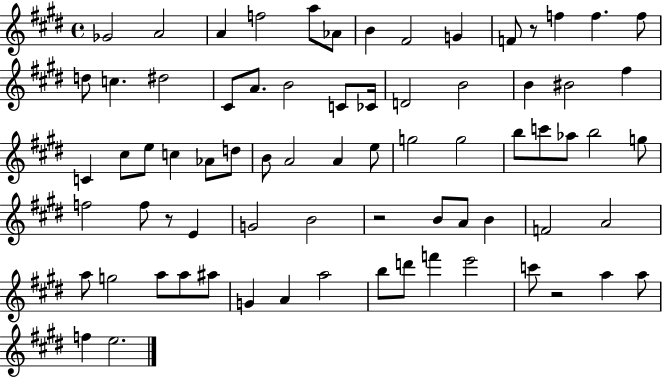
Gb4/h A4/h A4/q F5/h A5/e Ab4/e B4/q F#4/h G4/q F4/e R/e F5/q F5/q. F5/e D5/e C5/q. D#5/h C#4/e A4/e. B4/h C4/e Cb4/s D4/h B4/h B4/q B#4/h F#5/q C4/q C#5/e E5/e C5/q Ab4/e D5/e B4/e A4/h A4/q E5/e G5/h G5/h B5/e C6/e Ab5/e B5/h G5/e F5/h F5/e R/e E4/q G4/h B4/h R/h B4/e A4/e B4/q F4/h A4/h A5/e G5/h A5/e A5/e A#5/e G4/q A4/q A5/h B5/e D6/e F6/q E6/h C6/e R/h A5/q A5/e F5/q E5/h.